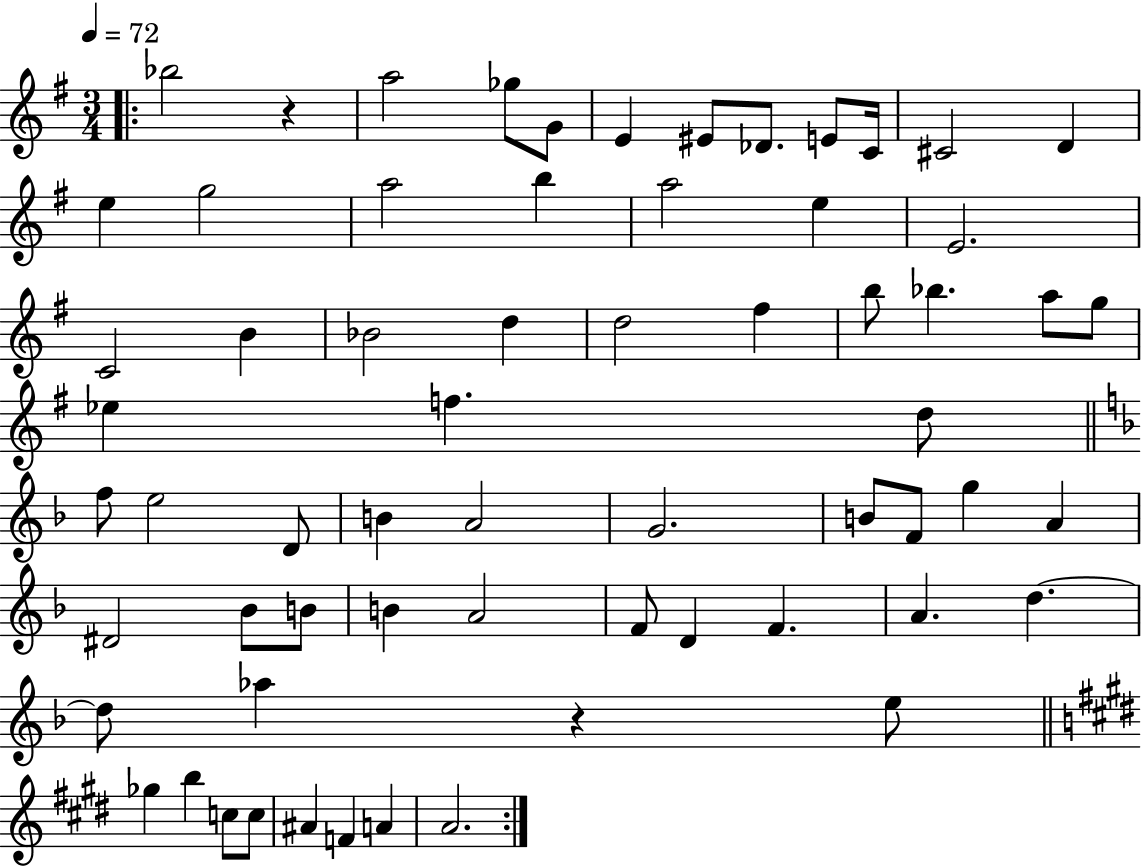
Bb5/h R/q A5/h Gb5/e G4/e E4/q E#4/e Db4/e. E4/e C4/s C#4/h D4/q E5/q G5/h A5/h B5/q A5/h E5/q E4/h. C4/h B4/q Bb4/h D5/q D5/h F#5/q B5/e Bb5/q. A5/e G5/e Eb5/q F5/q. D5/e F5/e E5/h D4/e B4/q A4/h G4/h. B4/e F4/e G5/q A4/q D#4/h Bb4/e B4/e B4/q A4/h F4/e D4/q F4/q. A4/q. D5/q. D5/e Ab5/q R/q E5/e Gb5/q B5/q C5/e C5/e A#4/q F4/q A4/q A4/h.